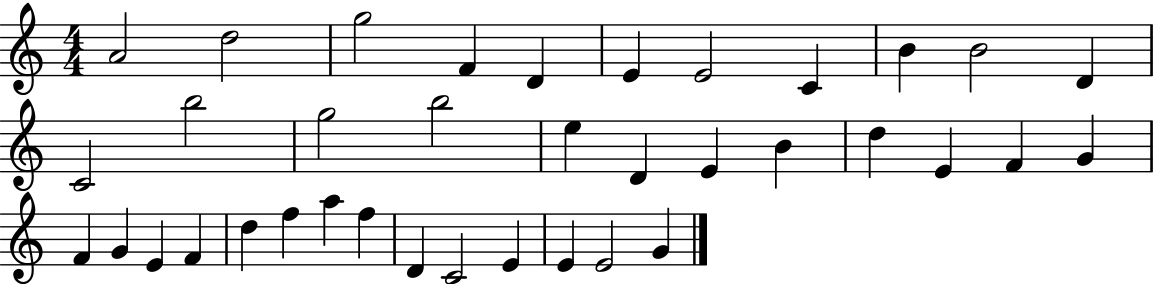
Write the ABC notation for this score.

X:1
T:
M:4/4
L:1/8
K:C
A4 d4 | g4 F2 D2 | E2 E4 C2 | B2 B4 D2 |
C4 b4 | g4 b4 | e2 D2 E2 B2 | d2 E2 F2 G2 |
F2 G2 E2 F2 | d2 f2 a2 f2 | D2 C4 E2 | E2 E4 G2 |]